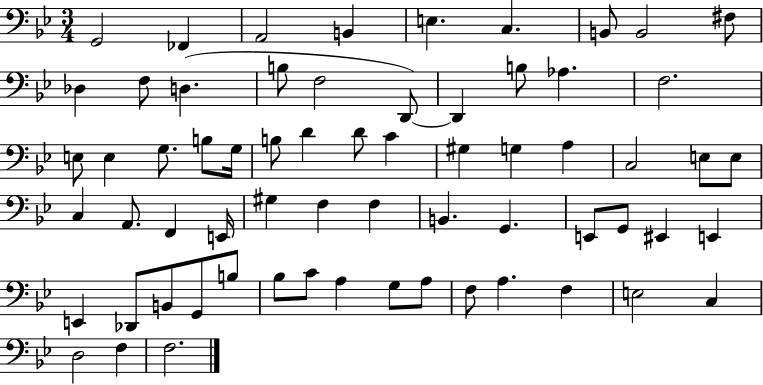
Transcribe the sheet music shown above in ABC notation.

X:1
T:
M:3/4
L:1/8
K:Bb clef=bass
G,,4 _F,,2 | A,,4 =B,,2 | =E,3 C,3 | =B,, =B,,4 ^F, |
_D,2 F, (=D,3 | =B, F,4 D,,-) | D,,2 =B, _A,3 | F,6 |
=E, =E,2 G,3/2 =B, G,/2 | =B, D2 D C2 | ^G,2 =G,2 A,2 | C,4 =E, =E, |
C,2 A,,3/2 F,,2 =E,,/2 | ^G,2 F,2 F,2 | =B,,3 G,,3 | =E,, G,, ^E,,2 =E,,2 |
=E,,2 _D,, =B,, G,, =B, | B, C A,2 G, A, | F, A,3 F,2 | =E,4 C,2 |
D,4 F,2 | F,6 |]